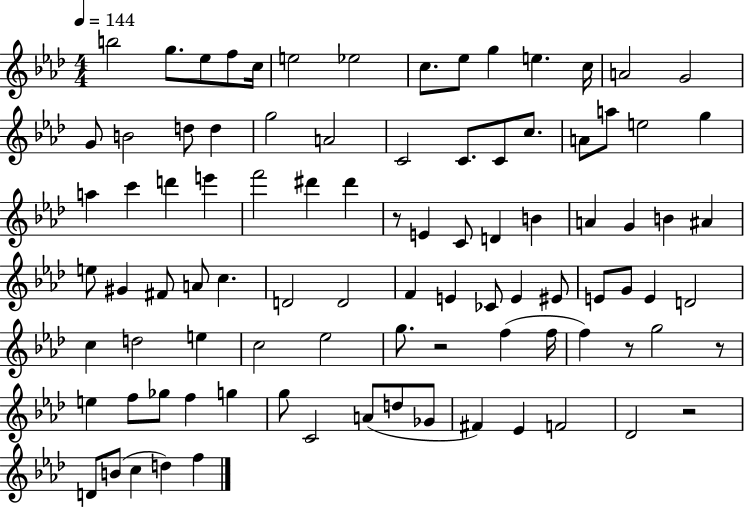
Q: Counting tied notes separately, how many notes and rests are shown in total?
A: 93